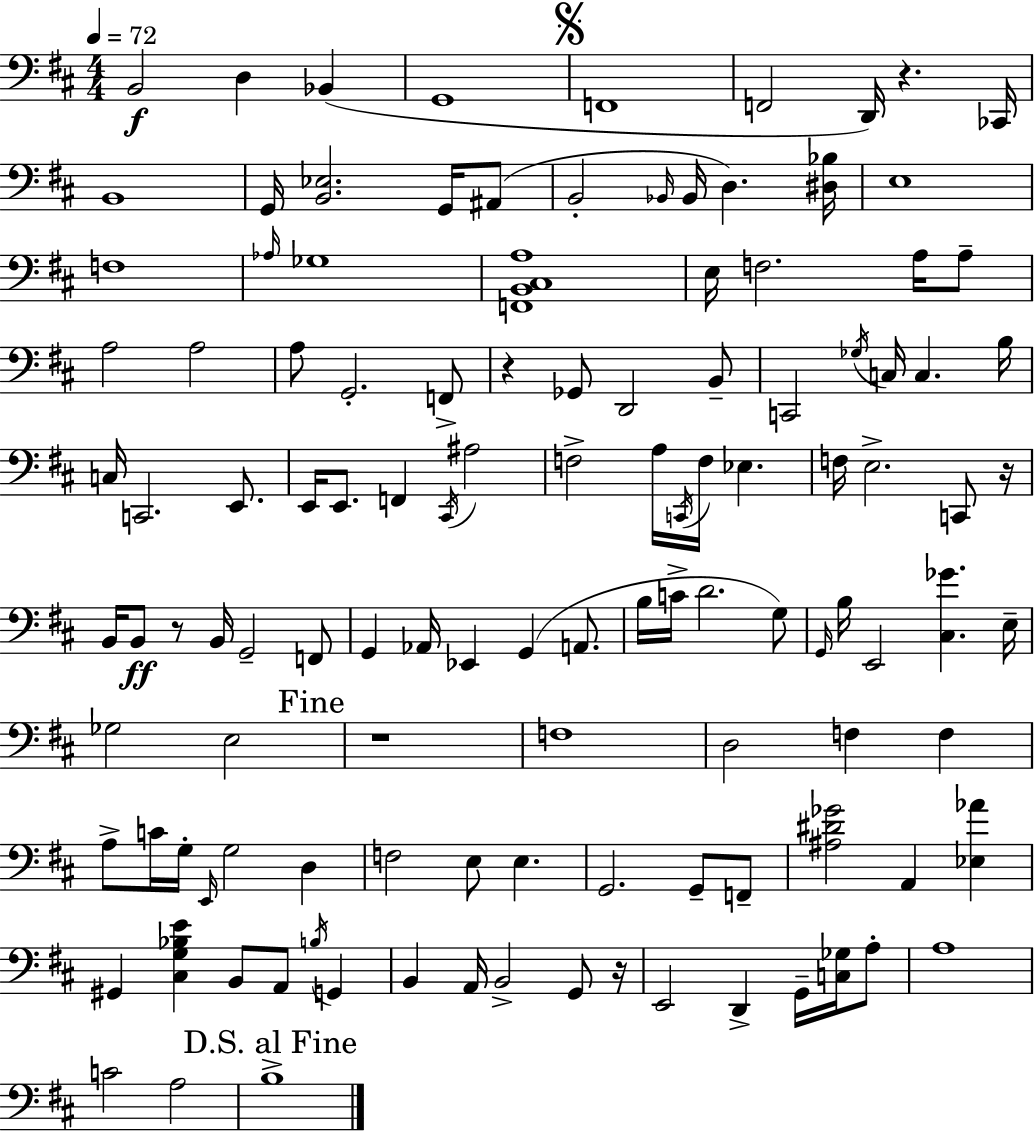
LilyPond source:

{
  \clef bass
  \numericTimeSignature
  \time 4/4
  \key d \major
  \tempo 4 = 72
  b,2\f d4 bes,4( | g,1 | \mark \markup { \musicglyph "scripts.segno" } f,1 | f,2 d,16) r4. ces,16 | \break b,1 | g,16 <b, ees>2. g,16 ais,8( | b,2-. \grace { bes,16 } bes,16 d4.) <dis bes>16 | e1 | \break f1 | \grace { aes16 } ges1 | <f, b, cis a>1 | e16 f2. a16 a8-- | \break a2 a2 | a8 g,2.-. f,8-> | r4 ges,8 d,2 b,8-- | c,2 \acciaccatura { ges16 } c16 c4. b16 | \break c16 c,2. e,8. | e,16 e,8. f,4 \acciaccatura { cis,16 } ais2 | f2-> a16 \acciaccatura { c,16 } f16 ees4. | f16 e2.-> c,8 r16 | \break b,16 b,8\ff r8 b,16 g,2-- f,8 | g,4 aes,16 ees,4 g,4( a,8. | b16 c'16-> d'2. g8) | \grace { g,16 } b16 e,2 <cis ges'>4. e16-- | \break ges2 e2 | \once \override Score.RehearsalMark.break-visibility = #begin-of-line-invisible \once \override Score.RehearsalMark.self-alignment-X = #RIGHT \mark "Fine" r1 | f1 | d2 f4 f4 | \break a8-> c'16 g16-. \grace { e,16 } g2 d4 | f2 e8 e4. | g,2. g,8-- f,8-- | <ais dis' ges'>2 a,4 <ees aes'>4 | \break gis,4 <cis g bes e'>4 b,8 a,8 \acciaccatura { b16 } g,4 | b,4 a,16 b,2-> g,8 r16 | e,2 d,4-> g,16-- <c ges>16 a8-. | a1 | \break c'2 a2 | b1-> | \once \override Score.RehearsalMark.break-visibility = #begin-of-line-invisible \once \override Score.RehearsalMark.self-alignment-X = #RIGHT \mark "D.S. al Fine" \bar "|."
}